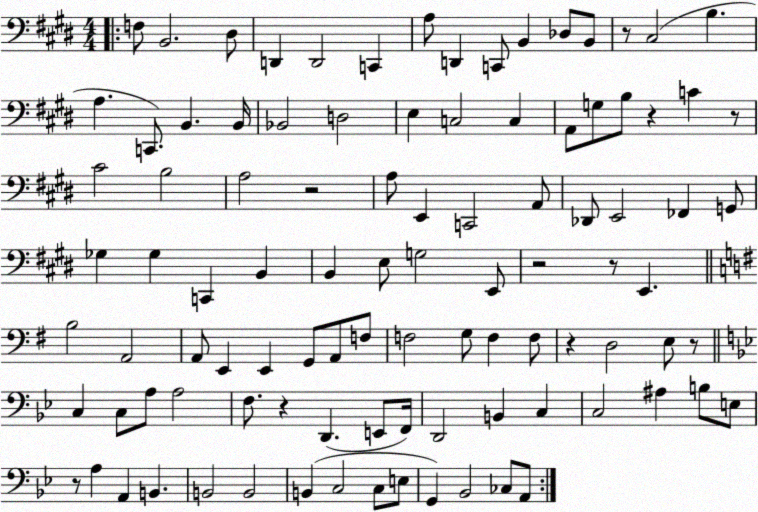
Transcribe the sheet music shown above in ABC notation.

X:1
T:
M:4/4
L:1/8
K:E clef=bass
|: =F, B,,6 D, | =D,,2 =D,,4 =C,,2 | A, =D,,2 =C,, B,,2 _D, B,, | z (C,4 B,3 |
A,3 =C,,3/2) B,,3 B,,/2 | _B,,4 =D,4 | E,2 =C,4 =C,2 | A,, =G, B, z2 =C2 z |
C4 B,4 | A,4 z4 | A, E,,2 =C,,4 A,, | _D,, E,,4 _F,,2 =G,, |
_G,2 _G,2 =C,,2 B,,2 | B,,2 E, =G,4 E,, | z4 z E,,3 ||
K:G clef=bass
B,4 A,,4 | A,, E,,2 E,,2 G,, A,, =F, | =F,4 G, =F,2 =F, | z2 D,4 E, z ||
K:Bb clef=bass
C,2 C, A, A,4 | F,3/2 z2 (D,,3 =E,, F,,/2) | D,,4 =B,,2 C,2 | C,4 ^A,2 =B, =E, |
z A,2 A,,2 =B,,3 | =B,,4 =B,,4 | (=B,,2 C,4 C, =E, | G,,2) B,,4 _C, A,, :|